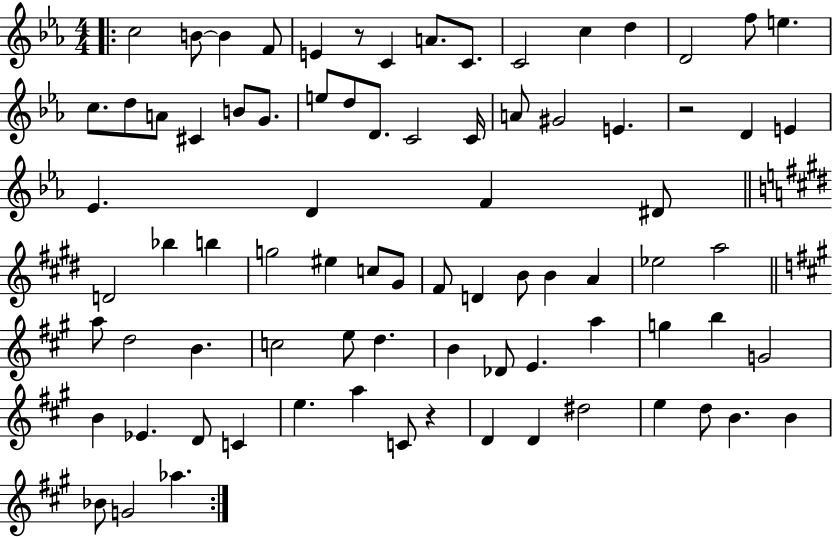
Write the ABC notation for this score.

X:1
T:
M:4/4
L:1/8
K:Eb
|: c4 =B- =B2 F | =E2 z C2 =A3/2 C3/2 | C4 c2 d2 | D4 f =e3 |
c3/2 d =A ^C2 =B G3/2 | =e d D3/2 C4 C/2 | =A ^G4 =E3 | z4 D2 =E2 |
E3 D2 F2 ^D ||
K:E
=D4 _b2 =b2 | =g4 ^e2 =c ^G | F =D2 B B2 A2 | _e4 a4 ||
K:A
a d4 B3 | =c4 e d3 | B2 _D E3 a2 | =g2 b2 =G4 |
B2 _E3 D =C2 | e3 a2 =C z2 | D2 D2 ^d4 | e2 d B3 B2 |
_B =G4 _a3 :|